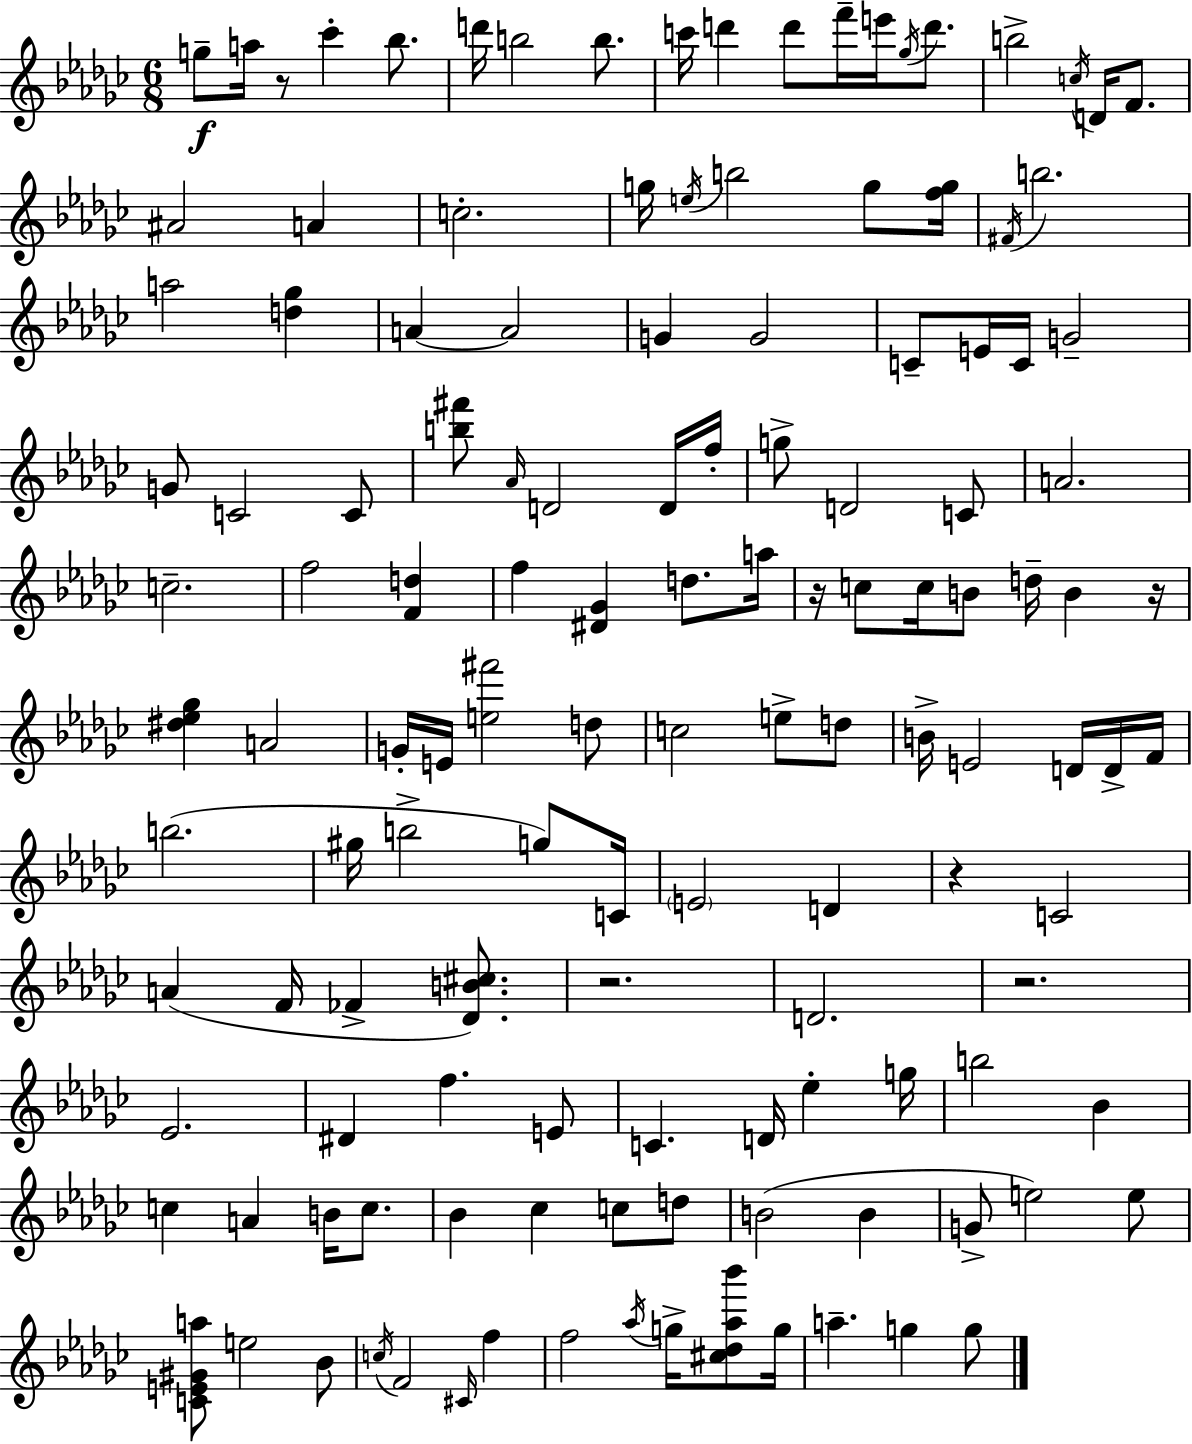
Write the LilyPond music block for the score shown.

{
  \clef treble
  \numericTimeSignature
  \time 6/8
  \key ees \minor
  g''8--\f a''16 r8 ces'''4-. bes''8. | d'''16 b''2 b''8. | c'''16 d'''4 d'''8 f'''16-- e'''16 \acciaccatura { ges''16 } d'''8. | b''2-> \acciaccatura { c''16 } d'16 f'8. | \break ais'2 a'4 | c''2.-. | g''16 \acciaccatura { e''16 } b''2 g''8 <f'' g''>16 | \acciaccatura { fis'16 } b''2. | \break a''2 <d'' ges''>4 | a'4~ a'2 | g'4 g'2 | c'8-- e'16 c'16 g'2-- | \break g'8 c'2 c'8 | <b'' fis'''>8 \grace { aes'16 } d'2 d'16 f''16-. | g''8-> d'2 c'8 | a'2. | \break c''2.-- | f''2 <f' d''>4 | f''4 <dis' ges'>4 d''8. a''16 | r16 c''8 c''16 b'8 d''16-- b'4 r16 | \break <dis'' ees'' ges''>4 a'2 | g'16-. e'16 <e'' fis'''>2 d''8 | c''2 e''8-> d''8 | b'16-> e'2 d'16 d'16-> f'16 | \break b''2.( | gis''16 b''2-> g''8) c'16 | \parenthesize e'2 d'4 | r4 c'2 | \break a'4( f'16 fes'4-> <des' b' cis''>8.) | r2. | d'2. | r2. | \break ees'2. | dis'4 f''4. e'8 | c'4. d'16 ees''4-. g''16 | b''2 bes'4 | \break c''4 a'4 b'16 c''8. | bes'4 ces''4 c''8 d''8 | b'2( b'4 | g'8-> e''2) e''8 | \break <c' e' gis' a''>8 e''2 bes'8 | \acciaccatura { c''16 } f'2 \grace { cis'16 } f''4 | f''2 \acciaccatura { aes''16 } g''16-> <cis'' des'' aes'' bes'''>8 g''16 | a''4.-- g''4 g''8 | \break \bar "|."
}